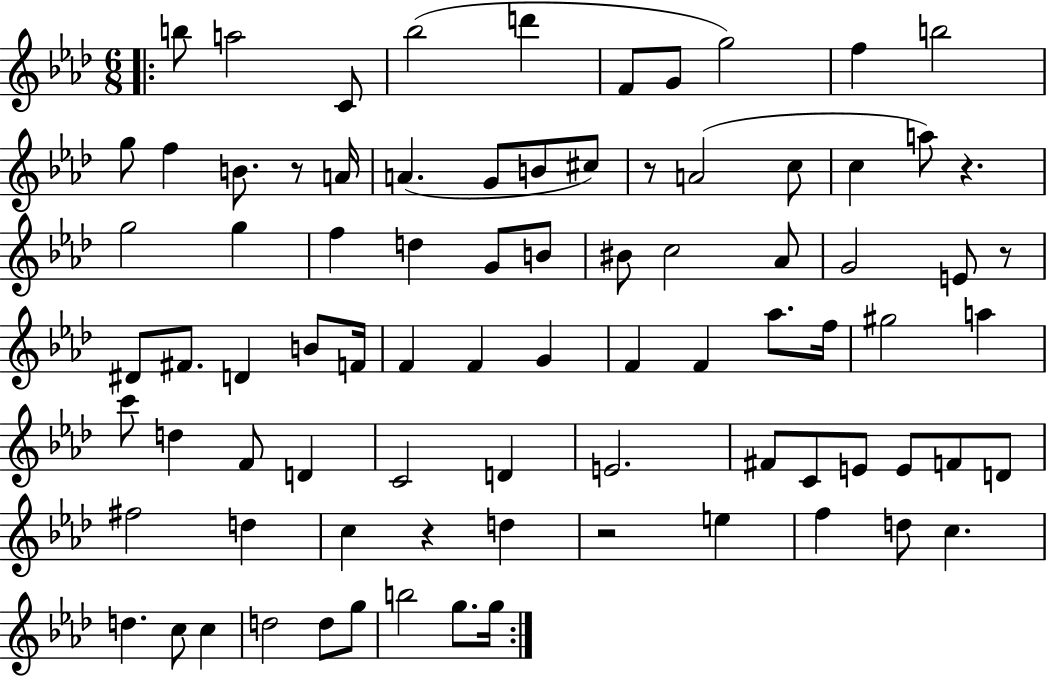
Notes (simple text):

B5/e A5/h C4/e Bb5/h D6/q F4/e G4/e G5/h F5/q B5/h G5/e F5/q B4/e. R/e A4/s A4/q. G4/e B4/e C#5/e R/e A4/h C5/e C5/q A5/e R/q. G5/h G5/q F5/q D5/q G4/e B4/e B#4/e C5/h Ab4/e G4/h E4/e R/e D#4/e F#4/e. D4/q B4/e F4/s F4/q F4/q G4/q F4/q F4/q Ab5/e. F5/s G#5/h A5/q C6/e D5/q F4/e D4/q C4/h D4/q E4/h. F#4/e C4/e E4/e E4/e F4/e D4/e F#5/h D5/q C5/q R/q D5/q R/h E5/q F5/q D5/e C5/q. D5/q. C5/e C5/q D5/h D5/e G5/e B5/h G5/e. G5/s